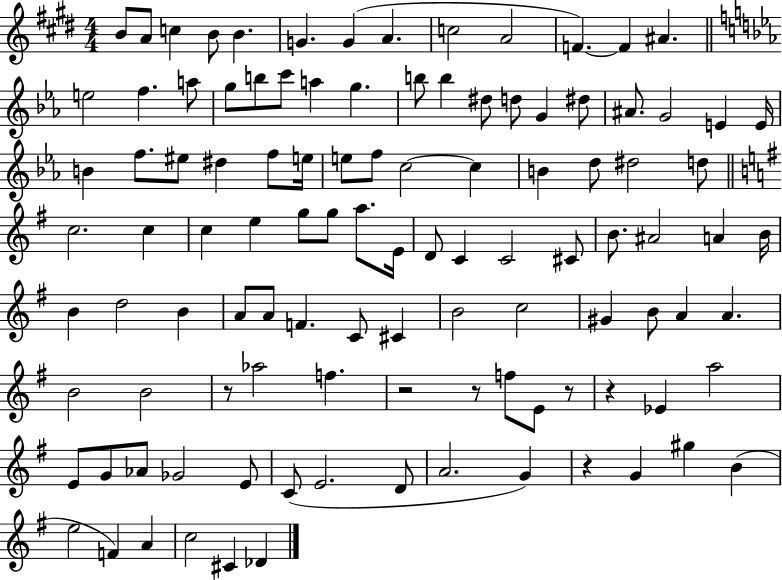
{
  \clef treble
  \numericTimeSignature
  \time 4/4
  \key e \major
  b'8 a'8 c''4 b'8 b'4. | g'4. g'4( a'4. | c''2 a'2 | f'4.~) f'4 ais'4. | \break \bar "||" \break \key ees \major e''2 f''4. a''8 | g''8 b''8 c'''8 a''4 g''4. | b''8 b''4 dis''8 d''8 g'4 dis''8 | ais'8. g'2 e'4 e'16 | \break b'4 f''8. eis''8 dis''4 f''8 e''16 | e''8 f''8 c''2~ c''4 | b'4 d''8 dis''2 d''8 | \bar "||" \break \key g \major c''2. c''4 | c''4 e''4 g''8 g''8 a''8. e'16 | d'8 c'4 c'2 cis'8 | b'8. ais'2 a'4 b'16 | \break b'4 d''2 b'4 | a'8 a'8 f'4. c'8 cis'4 | b'2 c''2 | gis'4 b'8 a'4 a'4. | \break b'2 b'2 | r8 aes''2 f''4. | r2 r8 f''8 e'8 r8 | r4 ees'4 a''2 | \break e'8 g'8 aes'8 ges'2 e'8 | c'8( e'2. d'8 | a'2. g'4) | r4 g'4 gis''4 b'4( | \break e''2 f'4) a'4 | c''2 cis'4 des'4 | \bar "|."
}